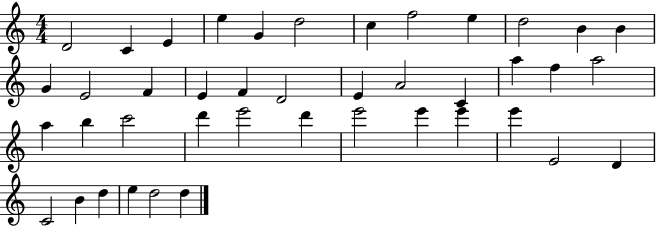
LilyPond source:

{
  \clef treble
  \numericTimeSignature
  \time 4/4
  \key c \major
  d'2 c'4 e'4 | e''4 g'4 d''2 | c''4 f''2 e''4 | d''2 b'4 b'4 | \break g'4 e'2 f'4 | e'4 f'4 d'2 | e'4 a'2 c'4 | a''4 f''4 a''2 | \break a''4 b''4 c'''2 | d'''4 e'''2 d'''4 | e'''2 e'''4 e'''4 | e'''4 e'2 d'4 | \break c'2 b'4 d''4 | e''4 d''2 d''4 | \bar "|."
}